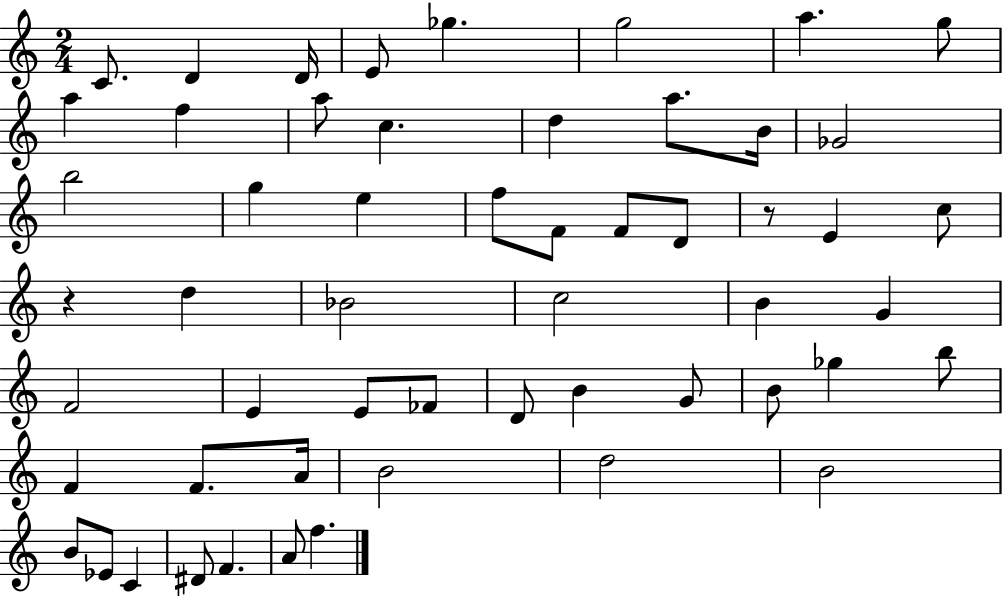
X:1
T:
M:2/4
L:1/8
K:C
C3/2 D2 D/2 | E _g3 | g4 | a3 g |
a2 f2 | a c3 | d2 a3/2 B/2 | _G4 |
b4 | g2 e2 | f F F D | z E2 c |
z2 d2 | _B4 | c4 | B2 G2 |
F4 | E2 E _F | D B2 G | B _g2 b |
F2 F3/2 A/2 | B4 | d4 | B4 |
B _E C2 | ^D F3 | A f3 |]